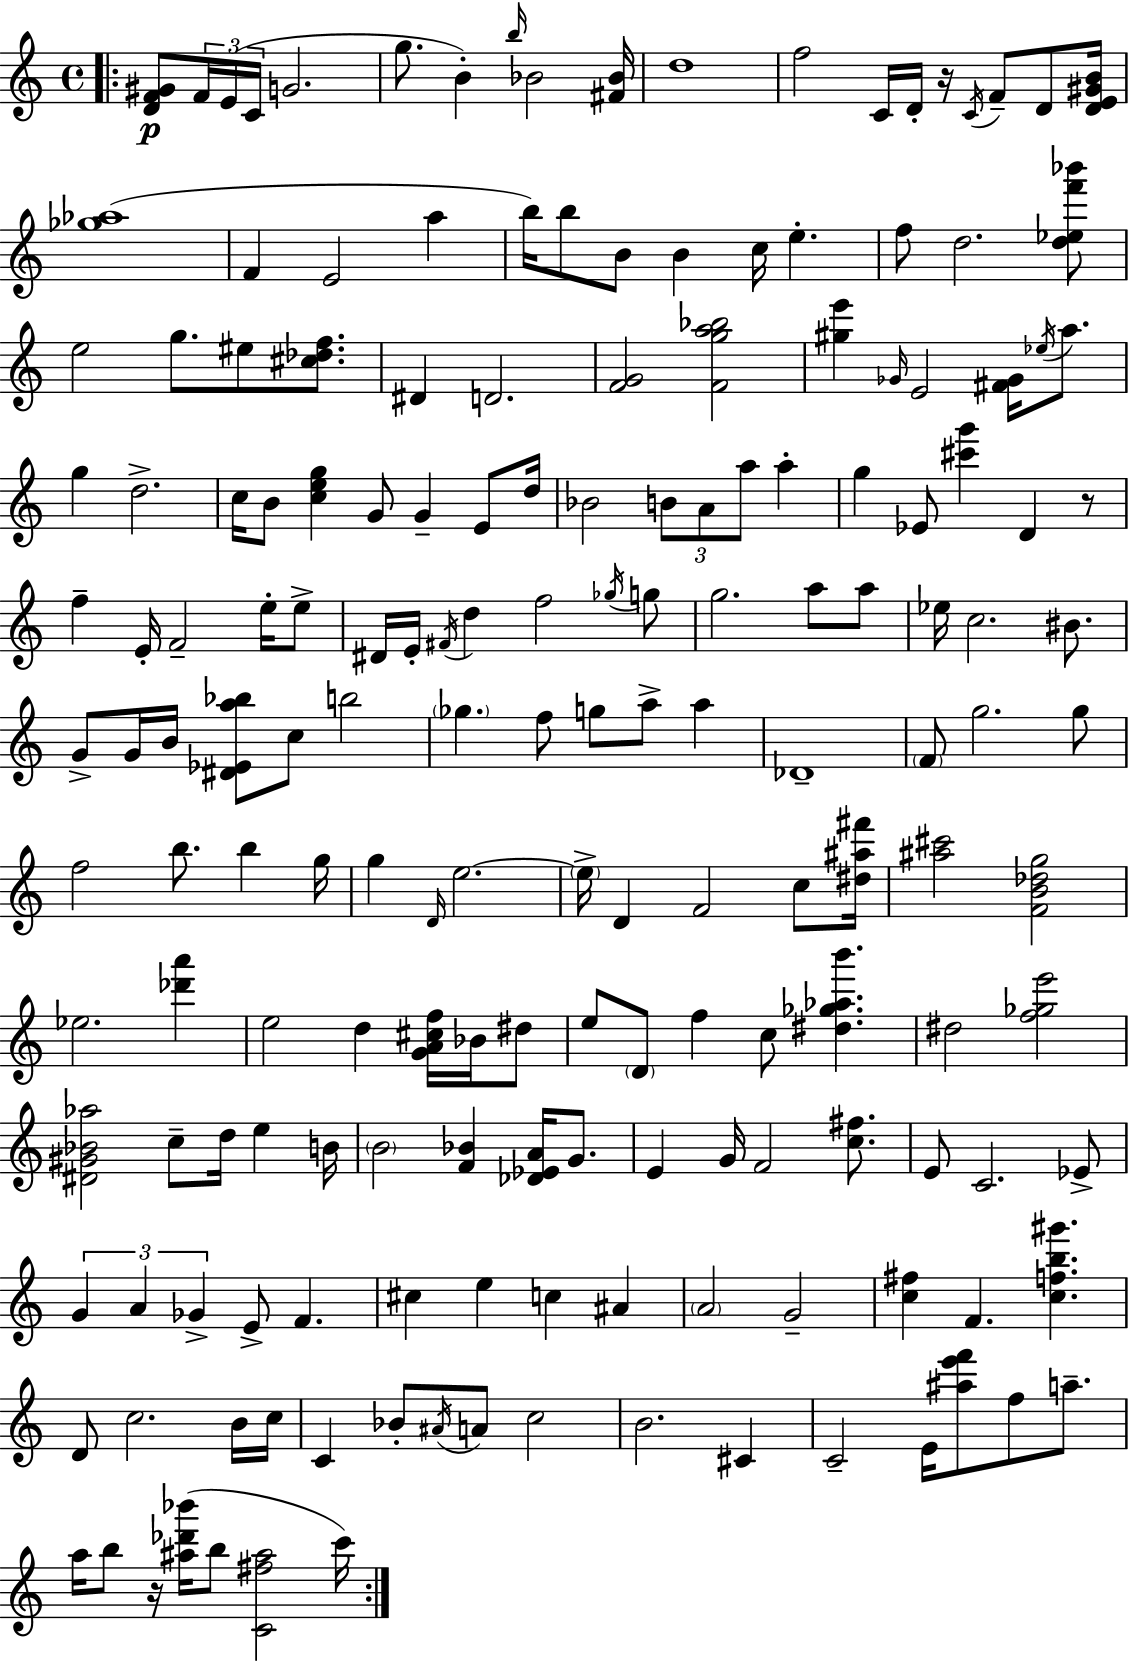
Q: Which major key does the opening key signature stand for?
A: C major